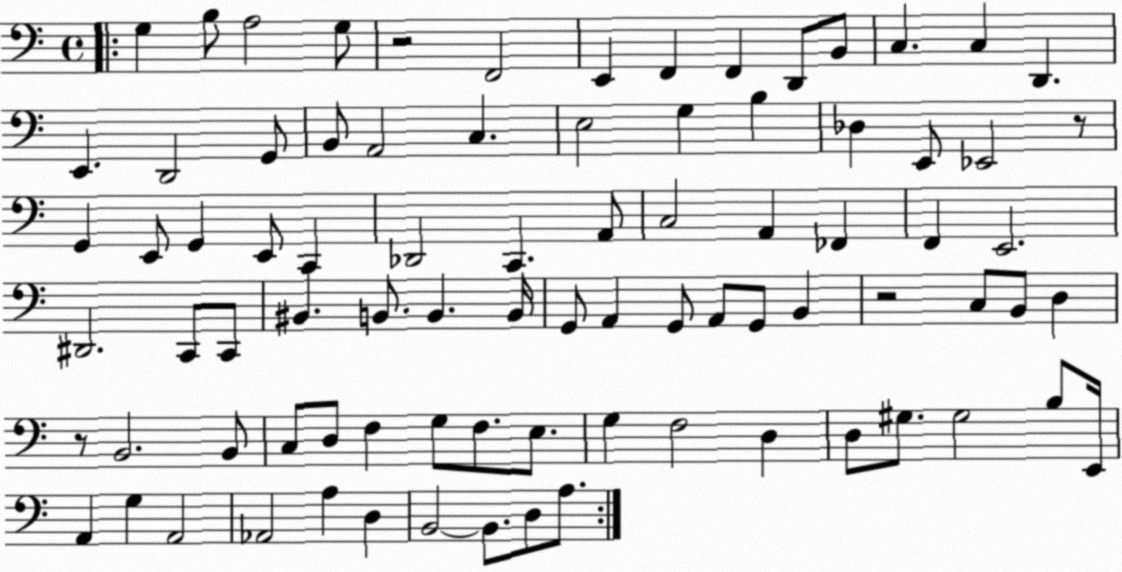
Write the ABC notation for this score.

X:1
T:
M:C
L:1/8
K:C clef=bass
|: G,2 B, A,4 G, | z4 F,,4 | E,,2 F,,2 F,,2 D,, B,, | C,3 C,2 D,,3 |
E,,3 D,,4 G,, | B,, A,,4 C,3 | E,4 G,2 B,2 | _D,2 E,, _E,,4 z |
G,,2 E,, G,,2 E,, C,,2 | _D,,4 C,,3 A,, | C,4 A,,2 _F,,2 | F,,2 E,,6 |
^D,,6 C,, C,, | ^B,,3 =B,,3/2 =B,,3 =B,,/2 | G,, A,,2 G,, A,, G,, B,,2 | z4 C, B,, D,2 |
z B,,6 B,, | C, D, F,2 G, F,3/2 E,3/2 | G,2 F,4 D,2 | D, ^G,3/2 ^G,4 B, E,,/2 |
A,,2 G,2 A,,4 | _A,,4 =A,2 D,2 | B,,4- B,,3/2 D, A,3/2 :|